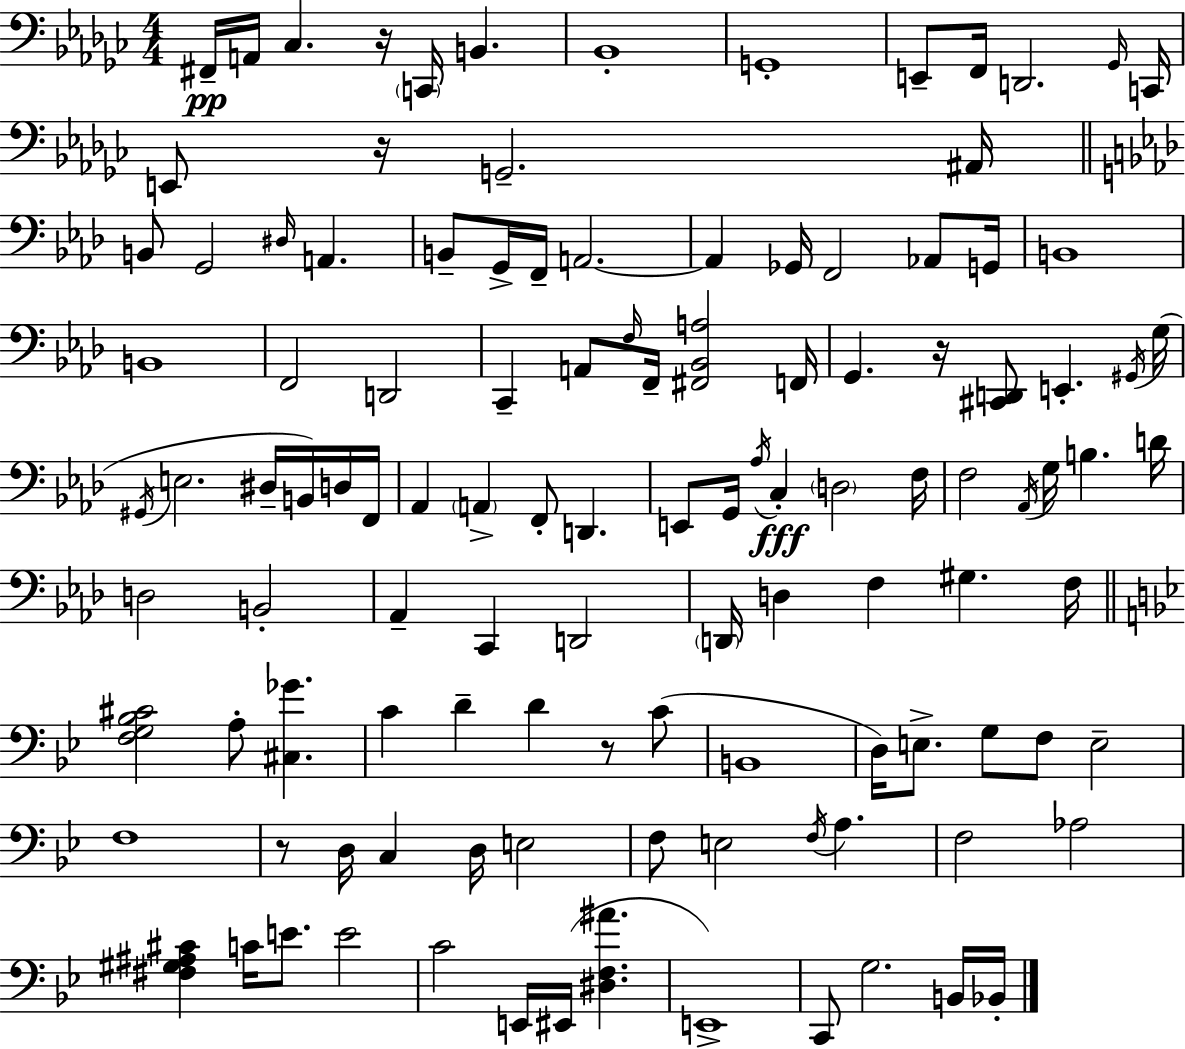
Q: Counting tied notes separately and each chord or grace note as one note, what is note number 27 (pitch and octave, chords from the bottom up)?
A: Ab2